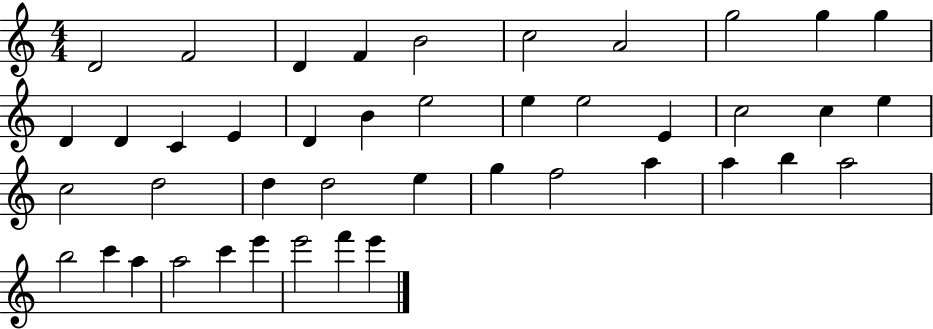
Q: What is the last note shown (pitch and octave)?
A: E6